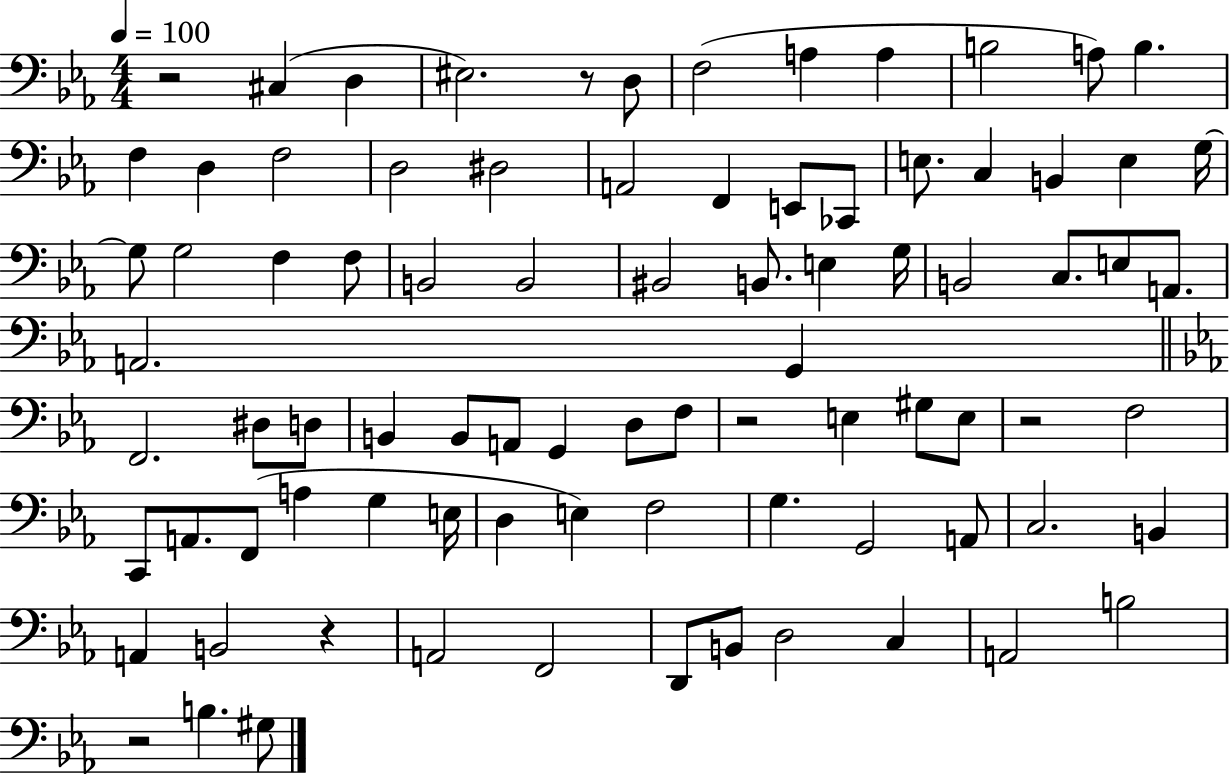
{
  \clef bass
  \numericTimeSignature
  \time 4/4
  \key ees \major
  \tempo 4 = 100
  r2 cis4( d4 | eis2.) r8 d8 | f2( a4 a4 | b2 a8) b4. | \break f4 d4 f2 | d2 dis2 | a,2 f,4 e,8 ces,8 | e8. c4 b,4 e4 g16~ | \break g8 g2 f4 f8 | b,2 b,2 | bis,2 b,8. e4 g16 | b,2 c8. e8 a,8. | \break a,2. g,4 | \bar "||" \break \key c \minor f,2. dis8 d8 | b,4 b,8 a,8 g,4 d8 f8 | r2 e4 gis8 e8 | r2 f2 | \break c,8 a,8. f,8( a4 g4 e16 | d4 e4) f2 | g4. g,2 a,8 | c2. b,4 | \break a,4 b,2 r4 | a,2 f,2 | d,8 b,8 d2 c4 | a,2 b2 | \break r2 b4. gis8 | \bar "|."
}